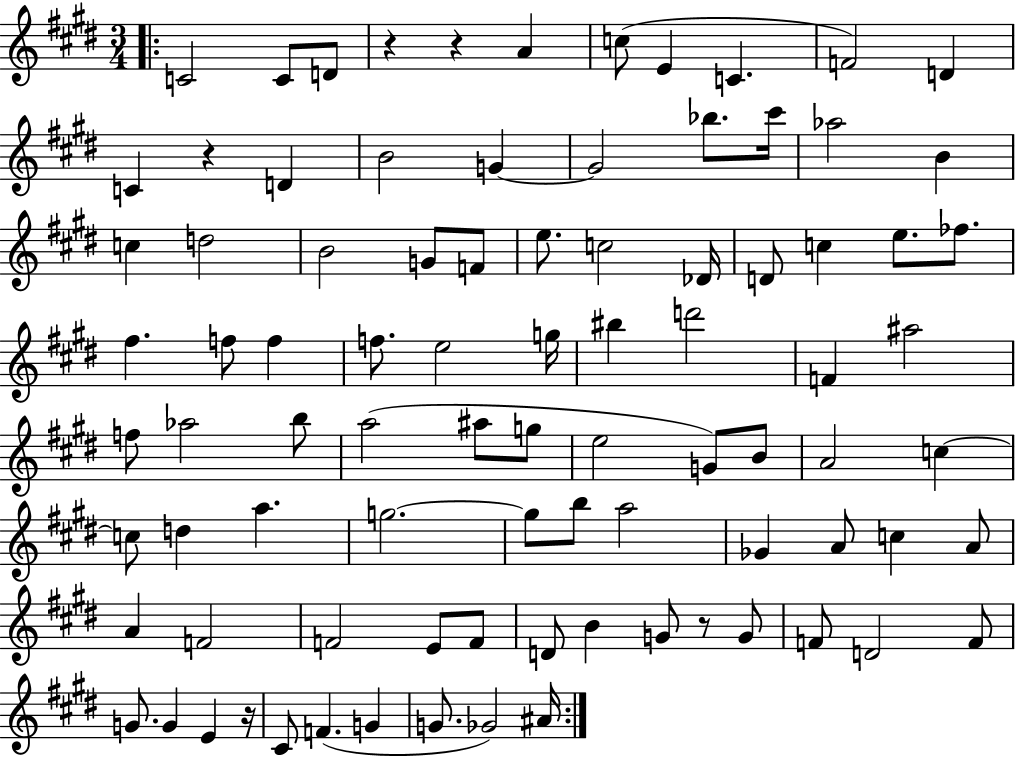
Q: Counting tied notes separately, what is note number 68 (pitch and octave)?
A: D4